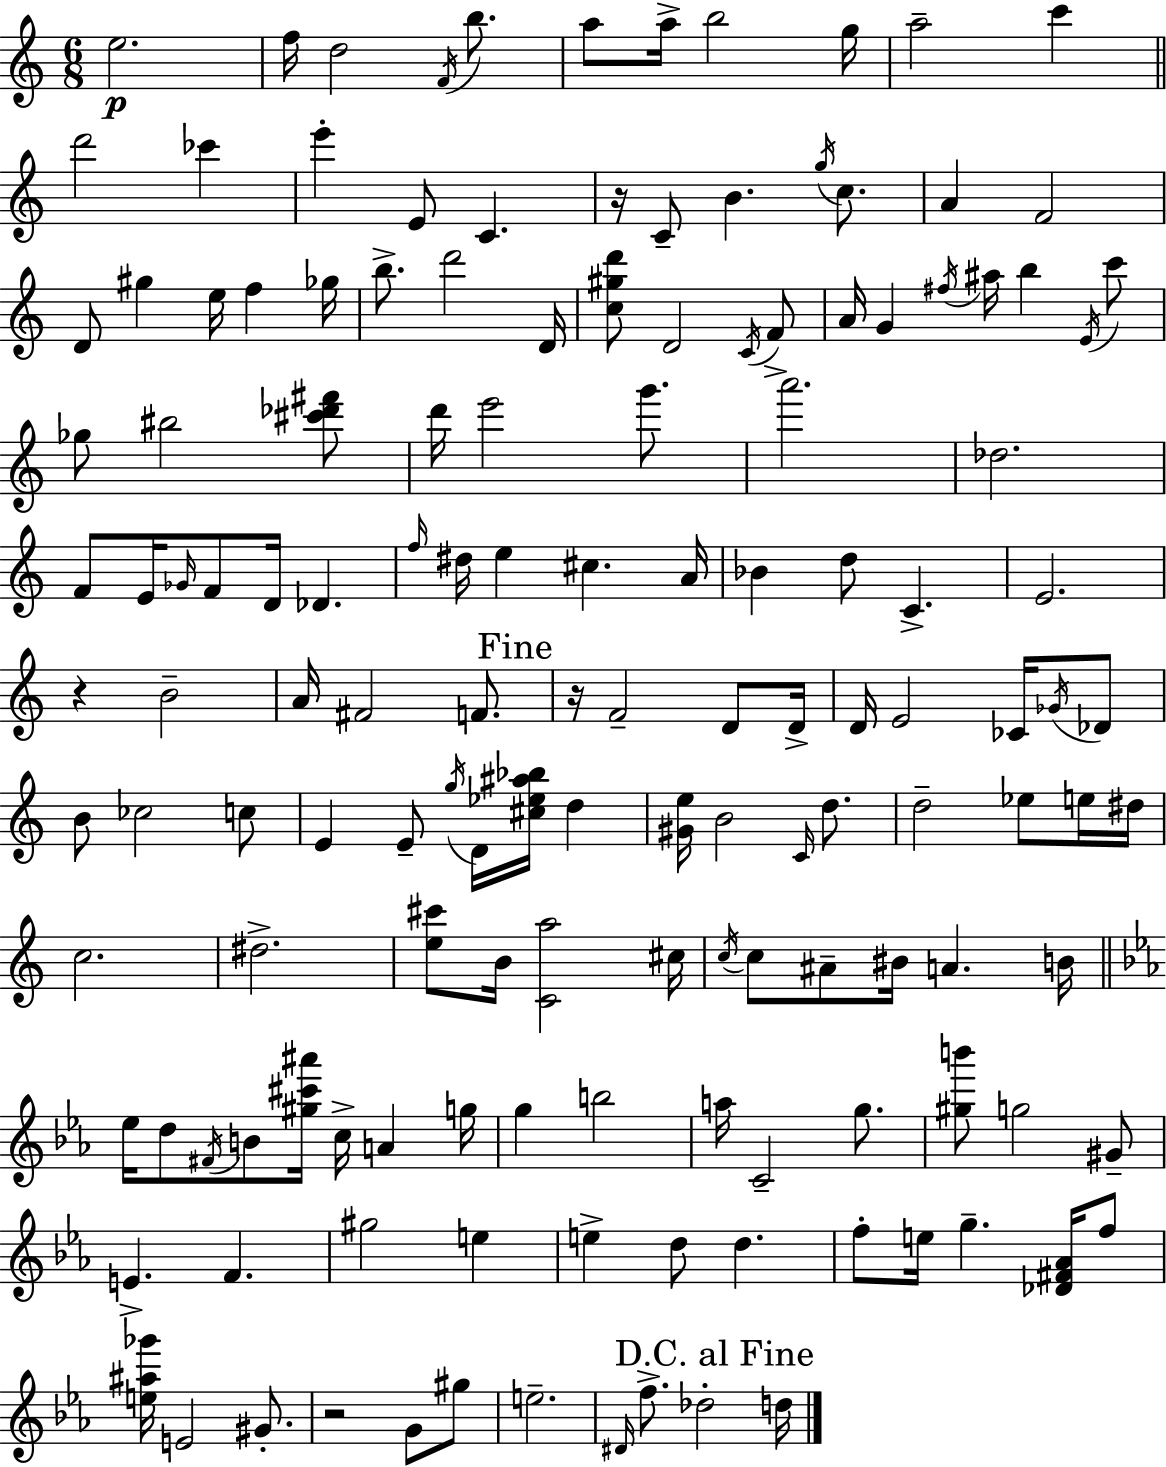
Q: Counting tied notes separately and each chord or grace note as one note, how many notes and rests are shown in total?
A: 147